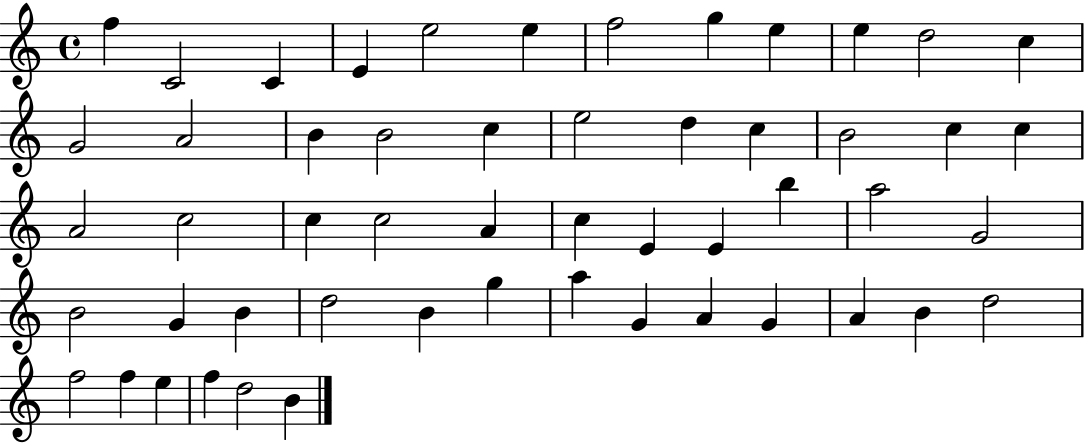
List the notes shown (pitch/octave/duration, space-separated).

F5/q C4/h C4/q E4/q E5/h E5/q F5/h G5/q E5/q E5/q D5/h C5/q G4/h A4/h B4/q B4/h C5/q E5/h D5/q C5/q B4/h C5/q C5/q A4/h C5/h C5/q C5/h A4/q C5/q E4/q E4/q B5/q A5/h G4/h B4/h G4/q B4/q D5/h B4/q G5/q A5/q G4/q A4/q G4/q A4/q B4/q D5/h F5/h F5/q E5/q F5/q D5/h B4/q